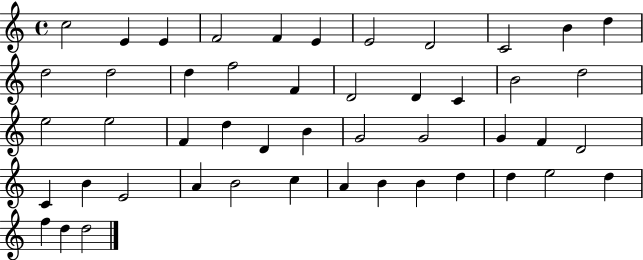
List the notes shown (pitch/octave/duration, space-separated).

C5/h E4/q E4/q F4/h F4/q E4/q E4/h D4/h C4/h B4/q D5/q D5/h D5/h D5/q F5/h F4/q D4/h D4/q C4/q B4/h D5/h E5/h E5/h F4/q D5/q D4/q B4/q G4/h G4/h G4/q F4/q D4/h C4/q B4/q E4/h A4/q B4/h C5/q A4/q B4/q B4/q D5/q D5/q E5/h D5/q F5/q D5/q D5/h